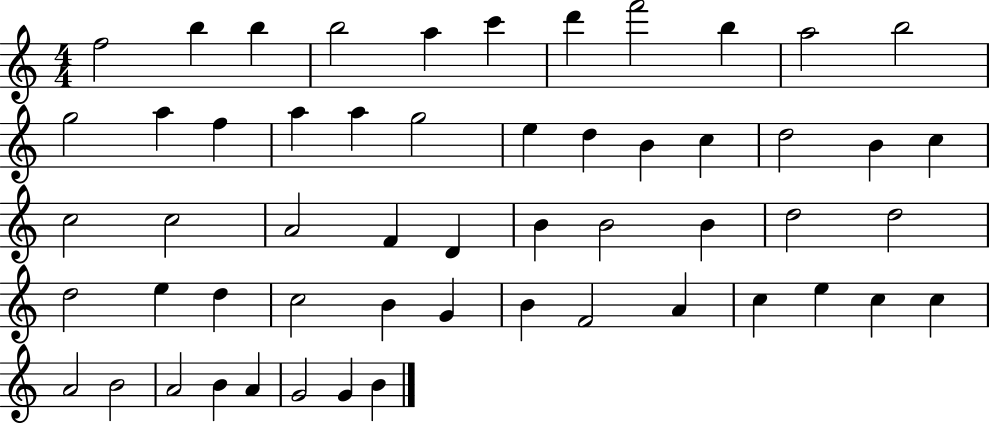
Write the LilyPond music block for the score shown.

{
  \clef treble
  \numericTimeSignature
  \time 4/4
  \key c \major
  f''2 b''4 b''4 | b''2 a''4 c'''4 | d'''4 f'''2 b''4 | a''2 b''2 | \break g''2 a''4 f''4 | a''4 a''4 g''2 | e''4 d''4 b'4 c''4 | d''2 b'4 c''4 | \break c''2 c''2 | a'2 f'4 d'4 | b'4 b'2 b'4 | d''2 d''2 | \break d''2 e''4 d''4 | c''2 b'4 g'4 | b'4 f'2 a'4 | c''4 e''4 c''4 c''4 | \break a'2 b'2 | a'2 b'4 a'4 | g'2 g'4 b'4 | \bar "|."
}